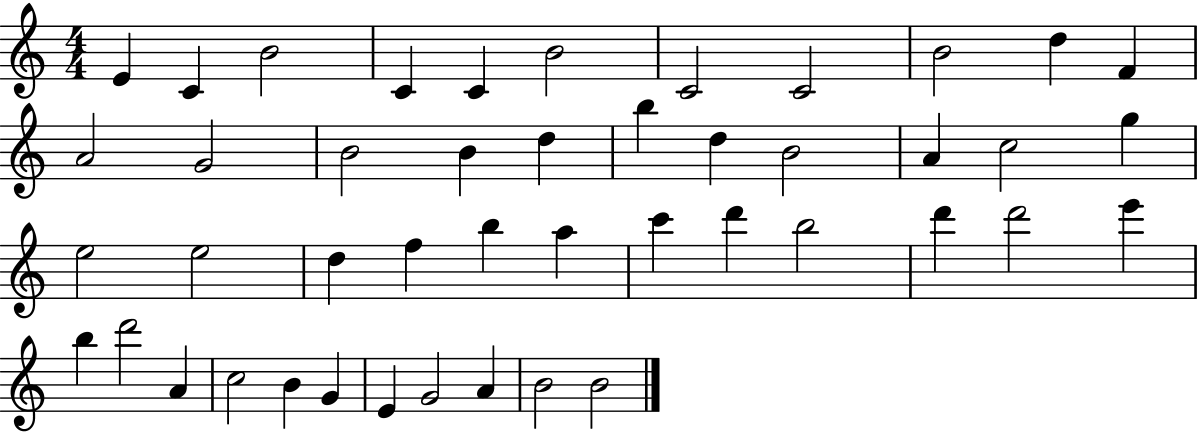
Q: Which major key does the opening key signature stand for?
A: C major